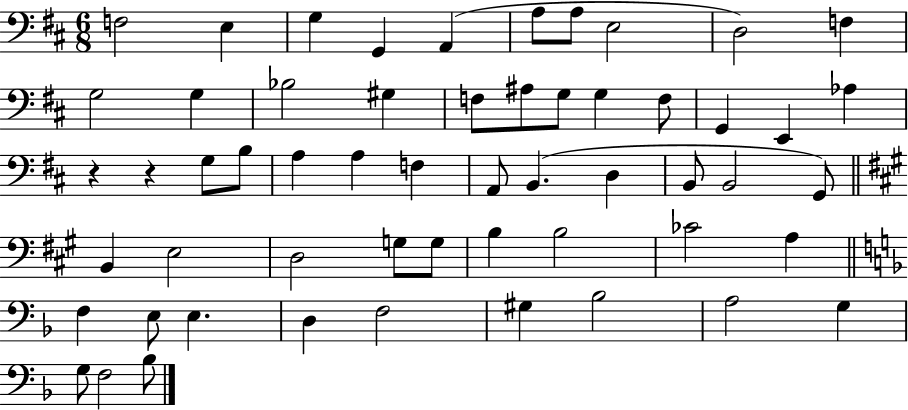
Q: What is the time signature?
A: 6/8